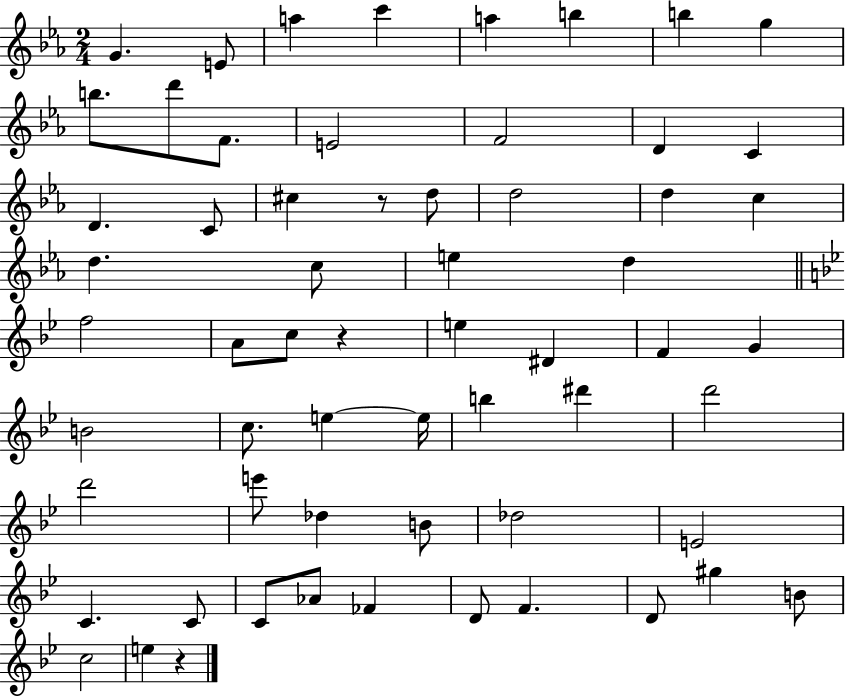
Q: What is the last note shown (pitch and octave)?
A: E5